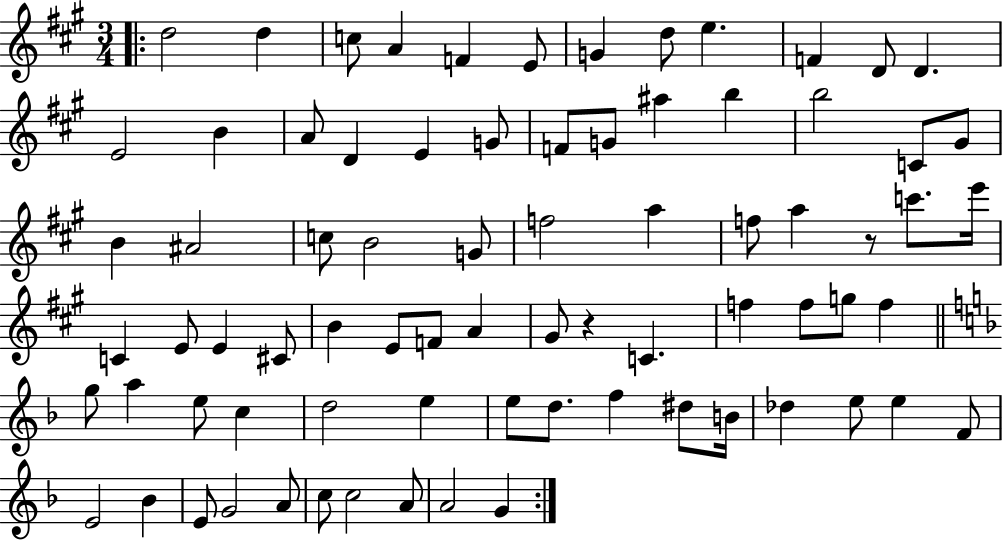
D5/h D5/q C5/e A4/q F4/q E4/e G4/q D5/e E5/q. F4/q D4/e D4/q. E4/h B4/q A4/e D4/q E4/q G4/e F4/e G4/e A#5/q B5/q B5/h C4/e G#4/e B4/q A#4/h C5/e B4/h G4/e F5/h A5/q F5/e A5/q R/e C6/e. E6/s C4/q E4/e E4/q C#4/e B4/q E4/e F4/e A4/q G#4/e R/q C4/q. F5/q F5/e G5/e F5/q G5/e A5/q E5/e C5/q D5/h E5/q E5/e D5/e. F5/q D#5/e B4/s Db5/q E5/e E5/q F4/e E4/h Bb4/q E4/e G4/h A4/e C5/e C5/h A4/e A4/h G4/q